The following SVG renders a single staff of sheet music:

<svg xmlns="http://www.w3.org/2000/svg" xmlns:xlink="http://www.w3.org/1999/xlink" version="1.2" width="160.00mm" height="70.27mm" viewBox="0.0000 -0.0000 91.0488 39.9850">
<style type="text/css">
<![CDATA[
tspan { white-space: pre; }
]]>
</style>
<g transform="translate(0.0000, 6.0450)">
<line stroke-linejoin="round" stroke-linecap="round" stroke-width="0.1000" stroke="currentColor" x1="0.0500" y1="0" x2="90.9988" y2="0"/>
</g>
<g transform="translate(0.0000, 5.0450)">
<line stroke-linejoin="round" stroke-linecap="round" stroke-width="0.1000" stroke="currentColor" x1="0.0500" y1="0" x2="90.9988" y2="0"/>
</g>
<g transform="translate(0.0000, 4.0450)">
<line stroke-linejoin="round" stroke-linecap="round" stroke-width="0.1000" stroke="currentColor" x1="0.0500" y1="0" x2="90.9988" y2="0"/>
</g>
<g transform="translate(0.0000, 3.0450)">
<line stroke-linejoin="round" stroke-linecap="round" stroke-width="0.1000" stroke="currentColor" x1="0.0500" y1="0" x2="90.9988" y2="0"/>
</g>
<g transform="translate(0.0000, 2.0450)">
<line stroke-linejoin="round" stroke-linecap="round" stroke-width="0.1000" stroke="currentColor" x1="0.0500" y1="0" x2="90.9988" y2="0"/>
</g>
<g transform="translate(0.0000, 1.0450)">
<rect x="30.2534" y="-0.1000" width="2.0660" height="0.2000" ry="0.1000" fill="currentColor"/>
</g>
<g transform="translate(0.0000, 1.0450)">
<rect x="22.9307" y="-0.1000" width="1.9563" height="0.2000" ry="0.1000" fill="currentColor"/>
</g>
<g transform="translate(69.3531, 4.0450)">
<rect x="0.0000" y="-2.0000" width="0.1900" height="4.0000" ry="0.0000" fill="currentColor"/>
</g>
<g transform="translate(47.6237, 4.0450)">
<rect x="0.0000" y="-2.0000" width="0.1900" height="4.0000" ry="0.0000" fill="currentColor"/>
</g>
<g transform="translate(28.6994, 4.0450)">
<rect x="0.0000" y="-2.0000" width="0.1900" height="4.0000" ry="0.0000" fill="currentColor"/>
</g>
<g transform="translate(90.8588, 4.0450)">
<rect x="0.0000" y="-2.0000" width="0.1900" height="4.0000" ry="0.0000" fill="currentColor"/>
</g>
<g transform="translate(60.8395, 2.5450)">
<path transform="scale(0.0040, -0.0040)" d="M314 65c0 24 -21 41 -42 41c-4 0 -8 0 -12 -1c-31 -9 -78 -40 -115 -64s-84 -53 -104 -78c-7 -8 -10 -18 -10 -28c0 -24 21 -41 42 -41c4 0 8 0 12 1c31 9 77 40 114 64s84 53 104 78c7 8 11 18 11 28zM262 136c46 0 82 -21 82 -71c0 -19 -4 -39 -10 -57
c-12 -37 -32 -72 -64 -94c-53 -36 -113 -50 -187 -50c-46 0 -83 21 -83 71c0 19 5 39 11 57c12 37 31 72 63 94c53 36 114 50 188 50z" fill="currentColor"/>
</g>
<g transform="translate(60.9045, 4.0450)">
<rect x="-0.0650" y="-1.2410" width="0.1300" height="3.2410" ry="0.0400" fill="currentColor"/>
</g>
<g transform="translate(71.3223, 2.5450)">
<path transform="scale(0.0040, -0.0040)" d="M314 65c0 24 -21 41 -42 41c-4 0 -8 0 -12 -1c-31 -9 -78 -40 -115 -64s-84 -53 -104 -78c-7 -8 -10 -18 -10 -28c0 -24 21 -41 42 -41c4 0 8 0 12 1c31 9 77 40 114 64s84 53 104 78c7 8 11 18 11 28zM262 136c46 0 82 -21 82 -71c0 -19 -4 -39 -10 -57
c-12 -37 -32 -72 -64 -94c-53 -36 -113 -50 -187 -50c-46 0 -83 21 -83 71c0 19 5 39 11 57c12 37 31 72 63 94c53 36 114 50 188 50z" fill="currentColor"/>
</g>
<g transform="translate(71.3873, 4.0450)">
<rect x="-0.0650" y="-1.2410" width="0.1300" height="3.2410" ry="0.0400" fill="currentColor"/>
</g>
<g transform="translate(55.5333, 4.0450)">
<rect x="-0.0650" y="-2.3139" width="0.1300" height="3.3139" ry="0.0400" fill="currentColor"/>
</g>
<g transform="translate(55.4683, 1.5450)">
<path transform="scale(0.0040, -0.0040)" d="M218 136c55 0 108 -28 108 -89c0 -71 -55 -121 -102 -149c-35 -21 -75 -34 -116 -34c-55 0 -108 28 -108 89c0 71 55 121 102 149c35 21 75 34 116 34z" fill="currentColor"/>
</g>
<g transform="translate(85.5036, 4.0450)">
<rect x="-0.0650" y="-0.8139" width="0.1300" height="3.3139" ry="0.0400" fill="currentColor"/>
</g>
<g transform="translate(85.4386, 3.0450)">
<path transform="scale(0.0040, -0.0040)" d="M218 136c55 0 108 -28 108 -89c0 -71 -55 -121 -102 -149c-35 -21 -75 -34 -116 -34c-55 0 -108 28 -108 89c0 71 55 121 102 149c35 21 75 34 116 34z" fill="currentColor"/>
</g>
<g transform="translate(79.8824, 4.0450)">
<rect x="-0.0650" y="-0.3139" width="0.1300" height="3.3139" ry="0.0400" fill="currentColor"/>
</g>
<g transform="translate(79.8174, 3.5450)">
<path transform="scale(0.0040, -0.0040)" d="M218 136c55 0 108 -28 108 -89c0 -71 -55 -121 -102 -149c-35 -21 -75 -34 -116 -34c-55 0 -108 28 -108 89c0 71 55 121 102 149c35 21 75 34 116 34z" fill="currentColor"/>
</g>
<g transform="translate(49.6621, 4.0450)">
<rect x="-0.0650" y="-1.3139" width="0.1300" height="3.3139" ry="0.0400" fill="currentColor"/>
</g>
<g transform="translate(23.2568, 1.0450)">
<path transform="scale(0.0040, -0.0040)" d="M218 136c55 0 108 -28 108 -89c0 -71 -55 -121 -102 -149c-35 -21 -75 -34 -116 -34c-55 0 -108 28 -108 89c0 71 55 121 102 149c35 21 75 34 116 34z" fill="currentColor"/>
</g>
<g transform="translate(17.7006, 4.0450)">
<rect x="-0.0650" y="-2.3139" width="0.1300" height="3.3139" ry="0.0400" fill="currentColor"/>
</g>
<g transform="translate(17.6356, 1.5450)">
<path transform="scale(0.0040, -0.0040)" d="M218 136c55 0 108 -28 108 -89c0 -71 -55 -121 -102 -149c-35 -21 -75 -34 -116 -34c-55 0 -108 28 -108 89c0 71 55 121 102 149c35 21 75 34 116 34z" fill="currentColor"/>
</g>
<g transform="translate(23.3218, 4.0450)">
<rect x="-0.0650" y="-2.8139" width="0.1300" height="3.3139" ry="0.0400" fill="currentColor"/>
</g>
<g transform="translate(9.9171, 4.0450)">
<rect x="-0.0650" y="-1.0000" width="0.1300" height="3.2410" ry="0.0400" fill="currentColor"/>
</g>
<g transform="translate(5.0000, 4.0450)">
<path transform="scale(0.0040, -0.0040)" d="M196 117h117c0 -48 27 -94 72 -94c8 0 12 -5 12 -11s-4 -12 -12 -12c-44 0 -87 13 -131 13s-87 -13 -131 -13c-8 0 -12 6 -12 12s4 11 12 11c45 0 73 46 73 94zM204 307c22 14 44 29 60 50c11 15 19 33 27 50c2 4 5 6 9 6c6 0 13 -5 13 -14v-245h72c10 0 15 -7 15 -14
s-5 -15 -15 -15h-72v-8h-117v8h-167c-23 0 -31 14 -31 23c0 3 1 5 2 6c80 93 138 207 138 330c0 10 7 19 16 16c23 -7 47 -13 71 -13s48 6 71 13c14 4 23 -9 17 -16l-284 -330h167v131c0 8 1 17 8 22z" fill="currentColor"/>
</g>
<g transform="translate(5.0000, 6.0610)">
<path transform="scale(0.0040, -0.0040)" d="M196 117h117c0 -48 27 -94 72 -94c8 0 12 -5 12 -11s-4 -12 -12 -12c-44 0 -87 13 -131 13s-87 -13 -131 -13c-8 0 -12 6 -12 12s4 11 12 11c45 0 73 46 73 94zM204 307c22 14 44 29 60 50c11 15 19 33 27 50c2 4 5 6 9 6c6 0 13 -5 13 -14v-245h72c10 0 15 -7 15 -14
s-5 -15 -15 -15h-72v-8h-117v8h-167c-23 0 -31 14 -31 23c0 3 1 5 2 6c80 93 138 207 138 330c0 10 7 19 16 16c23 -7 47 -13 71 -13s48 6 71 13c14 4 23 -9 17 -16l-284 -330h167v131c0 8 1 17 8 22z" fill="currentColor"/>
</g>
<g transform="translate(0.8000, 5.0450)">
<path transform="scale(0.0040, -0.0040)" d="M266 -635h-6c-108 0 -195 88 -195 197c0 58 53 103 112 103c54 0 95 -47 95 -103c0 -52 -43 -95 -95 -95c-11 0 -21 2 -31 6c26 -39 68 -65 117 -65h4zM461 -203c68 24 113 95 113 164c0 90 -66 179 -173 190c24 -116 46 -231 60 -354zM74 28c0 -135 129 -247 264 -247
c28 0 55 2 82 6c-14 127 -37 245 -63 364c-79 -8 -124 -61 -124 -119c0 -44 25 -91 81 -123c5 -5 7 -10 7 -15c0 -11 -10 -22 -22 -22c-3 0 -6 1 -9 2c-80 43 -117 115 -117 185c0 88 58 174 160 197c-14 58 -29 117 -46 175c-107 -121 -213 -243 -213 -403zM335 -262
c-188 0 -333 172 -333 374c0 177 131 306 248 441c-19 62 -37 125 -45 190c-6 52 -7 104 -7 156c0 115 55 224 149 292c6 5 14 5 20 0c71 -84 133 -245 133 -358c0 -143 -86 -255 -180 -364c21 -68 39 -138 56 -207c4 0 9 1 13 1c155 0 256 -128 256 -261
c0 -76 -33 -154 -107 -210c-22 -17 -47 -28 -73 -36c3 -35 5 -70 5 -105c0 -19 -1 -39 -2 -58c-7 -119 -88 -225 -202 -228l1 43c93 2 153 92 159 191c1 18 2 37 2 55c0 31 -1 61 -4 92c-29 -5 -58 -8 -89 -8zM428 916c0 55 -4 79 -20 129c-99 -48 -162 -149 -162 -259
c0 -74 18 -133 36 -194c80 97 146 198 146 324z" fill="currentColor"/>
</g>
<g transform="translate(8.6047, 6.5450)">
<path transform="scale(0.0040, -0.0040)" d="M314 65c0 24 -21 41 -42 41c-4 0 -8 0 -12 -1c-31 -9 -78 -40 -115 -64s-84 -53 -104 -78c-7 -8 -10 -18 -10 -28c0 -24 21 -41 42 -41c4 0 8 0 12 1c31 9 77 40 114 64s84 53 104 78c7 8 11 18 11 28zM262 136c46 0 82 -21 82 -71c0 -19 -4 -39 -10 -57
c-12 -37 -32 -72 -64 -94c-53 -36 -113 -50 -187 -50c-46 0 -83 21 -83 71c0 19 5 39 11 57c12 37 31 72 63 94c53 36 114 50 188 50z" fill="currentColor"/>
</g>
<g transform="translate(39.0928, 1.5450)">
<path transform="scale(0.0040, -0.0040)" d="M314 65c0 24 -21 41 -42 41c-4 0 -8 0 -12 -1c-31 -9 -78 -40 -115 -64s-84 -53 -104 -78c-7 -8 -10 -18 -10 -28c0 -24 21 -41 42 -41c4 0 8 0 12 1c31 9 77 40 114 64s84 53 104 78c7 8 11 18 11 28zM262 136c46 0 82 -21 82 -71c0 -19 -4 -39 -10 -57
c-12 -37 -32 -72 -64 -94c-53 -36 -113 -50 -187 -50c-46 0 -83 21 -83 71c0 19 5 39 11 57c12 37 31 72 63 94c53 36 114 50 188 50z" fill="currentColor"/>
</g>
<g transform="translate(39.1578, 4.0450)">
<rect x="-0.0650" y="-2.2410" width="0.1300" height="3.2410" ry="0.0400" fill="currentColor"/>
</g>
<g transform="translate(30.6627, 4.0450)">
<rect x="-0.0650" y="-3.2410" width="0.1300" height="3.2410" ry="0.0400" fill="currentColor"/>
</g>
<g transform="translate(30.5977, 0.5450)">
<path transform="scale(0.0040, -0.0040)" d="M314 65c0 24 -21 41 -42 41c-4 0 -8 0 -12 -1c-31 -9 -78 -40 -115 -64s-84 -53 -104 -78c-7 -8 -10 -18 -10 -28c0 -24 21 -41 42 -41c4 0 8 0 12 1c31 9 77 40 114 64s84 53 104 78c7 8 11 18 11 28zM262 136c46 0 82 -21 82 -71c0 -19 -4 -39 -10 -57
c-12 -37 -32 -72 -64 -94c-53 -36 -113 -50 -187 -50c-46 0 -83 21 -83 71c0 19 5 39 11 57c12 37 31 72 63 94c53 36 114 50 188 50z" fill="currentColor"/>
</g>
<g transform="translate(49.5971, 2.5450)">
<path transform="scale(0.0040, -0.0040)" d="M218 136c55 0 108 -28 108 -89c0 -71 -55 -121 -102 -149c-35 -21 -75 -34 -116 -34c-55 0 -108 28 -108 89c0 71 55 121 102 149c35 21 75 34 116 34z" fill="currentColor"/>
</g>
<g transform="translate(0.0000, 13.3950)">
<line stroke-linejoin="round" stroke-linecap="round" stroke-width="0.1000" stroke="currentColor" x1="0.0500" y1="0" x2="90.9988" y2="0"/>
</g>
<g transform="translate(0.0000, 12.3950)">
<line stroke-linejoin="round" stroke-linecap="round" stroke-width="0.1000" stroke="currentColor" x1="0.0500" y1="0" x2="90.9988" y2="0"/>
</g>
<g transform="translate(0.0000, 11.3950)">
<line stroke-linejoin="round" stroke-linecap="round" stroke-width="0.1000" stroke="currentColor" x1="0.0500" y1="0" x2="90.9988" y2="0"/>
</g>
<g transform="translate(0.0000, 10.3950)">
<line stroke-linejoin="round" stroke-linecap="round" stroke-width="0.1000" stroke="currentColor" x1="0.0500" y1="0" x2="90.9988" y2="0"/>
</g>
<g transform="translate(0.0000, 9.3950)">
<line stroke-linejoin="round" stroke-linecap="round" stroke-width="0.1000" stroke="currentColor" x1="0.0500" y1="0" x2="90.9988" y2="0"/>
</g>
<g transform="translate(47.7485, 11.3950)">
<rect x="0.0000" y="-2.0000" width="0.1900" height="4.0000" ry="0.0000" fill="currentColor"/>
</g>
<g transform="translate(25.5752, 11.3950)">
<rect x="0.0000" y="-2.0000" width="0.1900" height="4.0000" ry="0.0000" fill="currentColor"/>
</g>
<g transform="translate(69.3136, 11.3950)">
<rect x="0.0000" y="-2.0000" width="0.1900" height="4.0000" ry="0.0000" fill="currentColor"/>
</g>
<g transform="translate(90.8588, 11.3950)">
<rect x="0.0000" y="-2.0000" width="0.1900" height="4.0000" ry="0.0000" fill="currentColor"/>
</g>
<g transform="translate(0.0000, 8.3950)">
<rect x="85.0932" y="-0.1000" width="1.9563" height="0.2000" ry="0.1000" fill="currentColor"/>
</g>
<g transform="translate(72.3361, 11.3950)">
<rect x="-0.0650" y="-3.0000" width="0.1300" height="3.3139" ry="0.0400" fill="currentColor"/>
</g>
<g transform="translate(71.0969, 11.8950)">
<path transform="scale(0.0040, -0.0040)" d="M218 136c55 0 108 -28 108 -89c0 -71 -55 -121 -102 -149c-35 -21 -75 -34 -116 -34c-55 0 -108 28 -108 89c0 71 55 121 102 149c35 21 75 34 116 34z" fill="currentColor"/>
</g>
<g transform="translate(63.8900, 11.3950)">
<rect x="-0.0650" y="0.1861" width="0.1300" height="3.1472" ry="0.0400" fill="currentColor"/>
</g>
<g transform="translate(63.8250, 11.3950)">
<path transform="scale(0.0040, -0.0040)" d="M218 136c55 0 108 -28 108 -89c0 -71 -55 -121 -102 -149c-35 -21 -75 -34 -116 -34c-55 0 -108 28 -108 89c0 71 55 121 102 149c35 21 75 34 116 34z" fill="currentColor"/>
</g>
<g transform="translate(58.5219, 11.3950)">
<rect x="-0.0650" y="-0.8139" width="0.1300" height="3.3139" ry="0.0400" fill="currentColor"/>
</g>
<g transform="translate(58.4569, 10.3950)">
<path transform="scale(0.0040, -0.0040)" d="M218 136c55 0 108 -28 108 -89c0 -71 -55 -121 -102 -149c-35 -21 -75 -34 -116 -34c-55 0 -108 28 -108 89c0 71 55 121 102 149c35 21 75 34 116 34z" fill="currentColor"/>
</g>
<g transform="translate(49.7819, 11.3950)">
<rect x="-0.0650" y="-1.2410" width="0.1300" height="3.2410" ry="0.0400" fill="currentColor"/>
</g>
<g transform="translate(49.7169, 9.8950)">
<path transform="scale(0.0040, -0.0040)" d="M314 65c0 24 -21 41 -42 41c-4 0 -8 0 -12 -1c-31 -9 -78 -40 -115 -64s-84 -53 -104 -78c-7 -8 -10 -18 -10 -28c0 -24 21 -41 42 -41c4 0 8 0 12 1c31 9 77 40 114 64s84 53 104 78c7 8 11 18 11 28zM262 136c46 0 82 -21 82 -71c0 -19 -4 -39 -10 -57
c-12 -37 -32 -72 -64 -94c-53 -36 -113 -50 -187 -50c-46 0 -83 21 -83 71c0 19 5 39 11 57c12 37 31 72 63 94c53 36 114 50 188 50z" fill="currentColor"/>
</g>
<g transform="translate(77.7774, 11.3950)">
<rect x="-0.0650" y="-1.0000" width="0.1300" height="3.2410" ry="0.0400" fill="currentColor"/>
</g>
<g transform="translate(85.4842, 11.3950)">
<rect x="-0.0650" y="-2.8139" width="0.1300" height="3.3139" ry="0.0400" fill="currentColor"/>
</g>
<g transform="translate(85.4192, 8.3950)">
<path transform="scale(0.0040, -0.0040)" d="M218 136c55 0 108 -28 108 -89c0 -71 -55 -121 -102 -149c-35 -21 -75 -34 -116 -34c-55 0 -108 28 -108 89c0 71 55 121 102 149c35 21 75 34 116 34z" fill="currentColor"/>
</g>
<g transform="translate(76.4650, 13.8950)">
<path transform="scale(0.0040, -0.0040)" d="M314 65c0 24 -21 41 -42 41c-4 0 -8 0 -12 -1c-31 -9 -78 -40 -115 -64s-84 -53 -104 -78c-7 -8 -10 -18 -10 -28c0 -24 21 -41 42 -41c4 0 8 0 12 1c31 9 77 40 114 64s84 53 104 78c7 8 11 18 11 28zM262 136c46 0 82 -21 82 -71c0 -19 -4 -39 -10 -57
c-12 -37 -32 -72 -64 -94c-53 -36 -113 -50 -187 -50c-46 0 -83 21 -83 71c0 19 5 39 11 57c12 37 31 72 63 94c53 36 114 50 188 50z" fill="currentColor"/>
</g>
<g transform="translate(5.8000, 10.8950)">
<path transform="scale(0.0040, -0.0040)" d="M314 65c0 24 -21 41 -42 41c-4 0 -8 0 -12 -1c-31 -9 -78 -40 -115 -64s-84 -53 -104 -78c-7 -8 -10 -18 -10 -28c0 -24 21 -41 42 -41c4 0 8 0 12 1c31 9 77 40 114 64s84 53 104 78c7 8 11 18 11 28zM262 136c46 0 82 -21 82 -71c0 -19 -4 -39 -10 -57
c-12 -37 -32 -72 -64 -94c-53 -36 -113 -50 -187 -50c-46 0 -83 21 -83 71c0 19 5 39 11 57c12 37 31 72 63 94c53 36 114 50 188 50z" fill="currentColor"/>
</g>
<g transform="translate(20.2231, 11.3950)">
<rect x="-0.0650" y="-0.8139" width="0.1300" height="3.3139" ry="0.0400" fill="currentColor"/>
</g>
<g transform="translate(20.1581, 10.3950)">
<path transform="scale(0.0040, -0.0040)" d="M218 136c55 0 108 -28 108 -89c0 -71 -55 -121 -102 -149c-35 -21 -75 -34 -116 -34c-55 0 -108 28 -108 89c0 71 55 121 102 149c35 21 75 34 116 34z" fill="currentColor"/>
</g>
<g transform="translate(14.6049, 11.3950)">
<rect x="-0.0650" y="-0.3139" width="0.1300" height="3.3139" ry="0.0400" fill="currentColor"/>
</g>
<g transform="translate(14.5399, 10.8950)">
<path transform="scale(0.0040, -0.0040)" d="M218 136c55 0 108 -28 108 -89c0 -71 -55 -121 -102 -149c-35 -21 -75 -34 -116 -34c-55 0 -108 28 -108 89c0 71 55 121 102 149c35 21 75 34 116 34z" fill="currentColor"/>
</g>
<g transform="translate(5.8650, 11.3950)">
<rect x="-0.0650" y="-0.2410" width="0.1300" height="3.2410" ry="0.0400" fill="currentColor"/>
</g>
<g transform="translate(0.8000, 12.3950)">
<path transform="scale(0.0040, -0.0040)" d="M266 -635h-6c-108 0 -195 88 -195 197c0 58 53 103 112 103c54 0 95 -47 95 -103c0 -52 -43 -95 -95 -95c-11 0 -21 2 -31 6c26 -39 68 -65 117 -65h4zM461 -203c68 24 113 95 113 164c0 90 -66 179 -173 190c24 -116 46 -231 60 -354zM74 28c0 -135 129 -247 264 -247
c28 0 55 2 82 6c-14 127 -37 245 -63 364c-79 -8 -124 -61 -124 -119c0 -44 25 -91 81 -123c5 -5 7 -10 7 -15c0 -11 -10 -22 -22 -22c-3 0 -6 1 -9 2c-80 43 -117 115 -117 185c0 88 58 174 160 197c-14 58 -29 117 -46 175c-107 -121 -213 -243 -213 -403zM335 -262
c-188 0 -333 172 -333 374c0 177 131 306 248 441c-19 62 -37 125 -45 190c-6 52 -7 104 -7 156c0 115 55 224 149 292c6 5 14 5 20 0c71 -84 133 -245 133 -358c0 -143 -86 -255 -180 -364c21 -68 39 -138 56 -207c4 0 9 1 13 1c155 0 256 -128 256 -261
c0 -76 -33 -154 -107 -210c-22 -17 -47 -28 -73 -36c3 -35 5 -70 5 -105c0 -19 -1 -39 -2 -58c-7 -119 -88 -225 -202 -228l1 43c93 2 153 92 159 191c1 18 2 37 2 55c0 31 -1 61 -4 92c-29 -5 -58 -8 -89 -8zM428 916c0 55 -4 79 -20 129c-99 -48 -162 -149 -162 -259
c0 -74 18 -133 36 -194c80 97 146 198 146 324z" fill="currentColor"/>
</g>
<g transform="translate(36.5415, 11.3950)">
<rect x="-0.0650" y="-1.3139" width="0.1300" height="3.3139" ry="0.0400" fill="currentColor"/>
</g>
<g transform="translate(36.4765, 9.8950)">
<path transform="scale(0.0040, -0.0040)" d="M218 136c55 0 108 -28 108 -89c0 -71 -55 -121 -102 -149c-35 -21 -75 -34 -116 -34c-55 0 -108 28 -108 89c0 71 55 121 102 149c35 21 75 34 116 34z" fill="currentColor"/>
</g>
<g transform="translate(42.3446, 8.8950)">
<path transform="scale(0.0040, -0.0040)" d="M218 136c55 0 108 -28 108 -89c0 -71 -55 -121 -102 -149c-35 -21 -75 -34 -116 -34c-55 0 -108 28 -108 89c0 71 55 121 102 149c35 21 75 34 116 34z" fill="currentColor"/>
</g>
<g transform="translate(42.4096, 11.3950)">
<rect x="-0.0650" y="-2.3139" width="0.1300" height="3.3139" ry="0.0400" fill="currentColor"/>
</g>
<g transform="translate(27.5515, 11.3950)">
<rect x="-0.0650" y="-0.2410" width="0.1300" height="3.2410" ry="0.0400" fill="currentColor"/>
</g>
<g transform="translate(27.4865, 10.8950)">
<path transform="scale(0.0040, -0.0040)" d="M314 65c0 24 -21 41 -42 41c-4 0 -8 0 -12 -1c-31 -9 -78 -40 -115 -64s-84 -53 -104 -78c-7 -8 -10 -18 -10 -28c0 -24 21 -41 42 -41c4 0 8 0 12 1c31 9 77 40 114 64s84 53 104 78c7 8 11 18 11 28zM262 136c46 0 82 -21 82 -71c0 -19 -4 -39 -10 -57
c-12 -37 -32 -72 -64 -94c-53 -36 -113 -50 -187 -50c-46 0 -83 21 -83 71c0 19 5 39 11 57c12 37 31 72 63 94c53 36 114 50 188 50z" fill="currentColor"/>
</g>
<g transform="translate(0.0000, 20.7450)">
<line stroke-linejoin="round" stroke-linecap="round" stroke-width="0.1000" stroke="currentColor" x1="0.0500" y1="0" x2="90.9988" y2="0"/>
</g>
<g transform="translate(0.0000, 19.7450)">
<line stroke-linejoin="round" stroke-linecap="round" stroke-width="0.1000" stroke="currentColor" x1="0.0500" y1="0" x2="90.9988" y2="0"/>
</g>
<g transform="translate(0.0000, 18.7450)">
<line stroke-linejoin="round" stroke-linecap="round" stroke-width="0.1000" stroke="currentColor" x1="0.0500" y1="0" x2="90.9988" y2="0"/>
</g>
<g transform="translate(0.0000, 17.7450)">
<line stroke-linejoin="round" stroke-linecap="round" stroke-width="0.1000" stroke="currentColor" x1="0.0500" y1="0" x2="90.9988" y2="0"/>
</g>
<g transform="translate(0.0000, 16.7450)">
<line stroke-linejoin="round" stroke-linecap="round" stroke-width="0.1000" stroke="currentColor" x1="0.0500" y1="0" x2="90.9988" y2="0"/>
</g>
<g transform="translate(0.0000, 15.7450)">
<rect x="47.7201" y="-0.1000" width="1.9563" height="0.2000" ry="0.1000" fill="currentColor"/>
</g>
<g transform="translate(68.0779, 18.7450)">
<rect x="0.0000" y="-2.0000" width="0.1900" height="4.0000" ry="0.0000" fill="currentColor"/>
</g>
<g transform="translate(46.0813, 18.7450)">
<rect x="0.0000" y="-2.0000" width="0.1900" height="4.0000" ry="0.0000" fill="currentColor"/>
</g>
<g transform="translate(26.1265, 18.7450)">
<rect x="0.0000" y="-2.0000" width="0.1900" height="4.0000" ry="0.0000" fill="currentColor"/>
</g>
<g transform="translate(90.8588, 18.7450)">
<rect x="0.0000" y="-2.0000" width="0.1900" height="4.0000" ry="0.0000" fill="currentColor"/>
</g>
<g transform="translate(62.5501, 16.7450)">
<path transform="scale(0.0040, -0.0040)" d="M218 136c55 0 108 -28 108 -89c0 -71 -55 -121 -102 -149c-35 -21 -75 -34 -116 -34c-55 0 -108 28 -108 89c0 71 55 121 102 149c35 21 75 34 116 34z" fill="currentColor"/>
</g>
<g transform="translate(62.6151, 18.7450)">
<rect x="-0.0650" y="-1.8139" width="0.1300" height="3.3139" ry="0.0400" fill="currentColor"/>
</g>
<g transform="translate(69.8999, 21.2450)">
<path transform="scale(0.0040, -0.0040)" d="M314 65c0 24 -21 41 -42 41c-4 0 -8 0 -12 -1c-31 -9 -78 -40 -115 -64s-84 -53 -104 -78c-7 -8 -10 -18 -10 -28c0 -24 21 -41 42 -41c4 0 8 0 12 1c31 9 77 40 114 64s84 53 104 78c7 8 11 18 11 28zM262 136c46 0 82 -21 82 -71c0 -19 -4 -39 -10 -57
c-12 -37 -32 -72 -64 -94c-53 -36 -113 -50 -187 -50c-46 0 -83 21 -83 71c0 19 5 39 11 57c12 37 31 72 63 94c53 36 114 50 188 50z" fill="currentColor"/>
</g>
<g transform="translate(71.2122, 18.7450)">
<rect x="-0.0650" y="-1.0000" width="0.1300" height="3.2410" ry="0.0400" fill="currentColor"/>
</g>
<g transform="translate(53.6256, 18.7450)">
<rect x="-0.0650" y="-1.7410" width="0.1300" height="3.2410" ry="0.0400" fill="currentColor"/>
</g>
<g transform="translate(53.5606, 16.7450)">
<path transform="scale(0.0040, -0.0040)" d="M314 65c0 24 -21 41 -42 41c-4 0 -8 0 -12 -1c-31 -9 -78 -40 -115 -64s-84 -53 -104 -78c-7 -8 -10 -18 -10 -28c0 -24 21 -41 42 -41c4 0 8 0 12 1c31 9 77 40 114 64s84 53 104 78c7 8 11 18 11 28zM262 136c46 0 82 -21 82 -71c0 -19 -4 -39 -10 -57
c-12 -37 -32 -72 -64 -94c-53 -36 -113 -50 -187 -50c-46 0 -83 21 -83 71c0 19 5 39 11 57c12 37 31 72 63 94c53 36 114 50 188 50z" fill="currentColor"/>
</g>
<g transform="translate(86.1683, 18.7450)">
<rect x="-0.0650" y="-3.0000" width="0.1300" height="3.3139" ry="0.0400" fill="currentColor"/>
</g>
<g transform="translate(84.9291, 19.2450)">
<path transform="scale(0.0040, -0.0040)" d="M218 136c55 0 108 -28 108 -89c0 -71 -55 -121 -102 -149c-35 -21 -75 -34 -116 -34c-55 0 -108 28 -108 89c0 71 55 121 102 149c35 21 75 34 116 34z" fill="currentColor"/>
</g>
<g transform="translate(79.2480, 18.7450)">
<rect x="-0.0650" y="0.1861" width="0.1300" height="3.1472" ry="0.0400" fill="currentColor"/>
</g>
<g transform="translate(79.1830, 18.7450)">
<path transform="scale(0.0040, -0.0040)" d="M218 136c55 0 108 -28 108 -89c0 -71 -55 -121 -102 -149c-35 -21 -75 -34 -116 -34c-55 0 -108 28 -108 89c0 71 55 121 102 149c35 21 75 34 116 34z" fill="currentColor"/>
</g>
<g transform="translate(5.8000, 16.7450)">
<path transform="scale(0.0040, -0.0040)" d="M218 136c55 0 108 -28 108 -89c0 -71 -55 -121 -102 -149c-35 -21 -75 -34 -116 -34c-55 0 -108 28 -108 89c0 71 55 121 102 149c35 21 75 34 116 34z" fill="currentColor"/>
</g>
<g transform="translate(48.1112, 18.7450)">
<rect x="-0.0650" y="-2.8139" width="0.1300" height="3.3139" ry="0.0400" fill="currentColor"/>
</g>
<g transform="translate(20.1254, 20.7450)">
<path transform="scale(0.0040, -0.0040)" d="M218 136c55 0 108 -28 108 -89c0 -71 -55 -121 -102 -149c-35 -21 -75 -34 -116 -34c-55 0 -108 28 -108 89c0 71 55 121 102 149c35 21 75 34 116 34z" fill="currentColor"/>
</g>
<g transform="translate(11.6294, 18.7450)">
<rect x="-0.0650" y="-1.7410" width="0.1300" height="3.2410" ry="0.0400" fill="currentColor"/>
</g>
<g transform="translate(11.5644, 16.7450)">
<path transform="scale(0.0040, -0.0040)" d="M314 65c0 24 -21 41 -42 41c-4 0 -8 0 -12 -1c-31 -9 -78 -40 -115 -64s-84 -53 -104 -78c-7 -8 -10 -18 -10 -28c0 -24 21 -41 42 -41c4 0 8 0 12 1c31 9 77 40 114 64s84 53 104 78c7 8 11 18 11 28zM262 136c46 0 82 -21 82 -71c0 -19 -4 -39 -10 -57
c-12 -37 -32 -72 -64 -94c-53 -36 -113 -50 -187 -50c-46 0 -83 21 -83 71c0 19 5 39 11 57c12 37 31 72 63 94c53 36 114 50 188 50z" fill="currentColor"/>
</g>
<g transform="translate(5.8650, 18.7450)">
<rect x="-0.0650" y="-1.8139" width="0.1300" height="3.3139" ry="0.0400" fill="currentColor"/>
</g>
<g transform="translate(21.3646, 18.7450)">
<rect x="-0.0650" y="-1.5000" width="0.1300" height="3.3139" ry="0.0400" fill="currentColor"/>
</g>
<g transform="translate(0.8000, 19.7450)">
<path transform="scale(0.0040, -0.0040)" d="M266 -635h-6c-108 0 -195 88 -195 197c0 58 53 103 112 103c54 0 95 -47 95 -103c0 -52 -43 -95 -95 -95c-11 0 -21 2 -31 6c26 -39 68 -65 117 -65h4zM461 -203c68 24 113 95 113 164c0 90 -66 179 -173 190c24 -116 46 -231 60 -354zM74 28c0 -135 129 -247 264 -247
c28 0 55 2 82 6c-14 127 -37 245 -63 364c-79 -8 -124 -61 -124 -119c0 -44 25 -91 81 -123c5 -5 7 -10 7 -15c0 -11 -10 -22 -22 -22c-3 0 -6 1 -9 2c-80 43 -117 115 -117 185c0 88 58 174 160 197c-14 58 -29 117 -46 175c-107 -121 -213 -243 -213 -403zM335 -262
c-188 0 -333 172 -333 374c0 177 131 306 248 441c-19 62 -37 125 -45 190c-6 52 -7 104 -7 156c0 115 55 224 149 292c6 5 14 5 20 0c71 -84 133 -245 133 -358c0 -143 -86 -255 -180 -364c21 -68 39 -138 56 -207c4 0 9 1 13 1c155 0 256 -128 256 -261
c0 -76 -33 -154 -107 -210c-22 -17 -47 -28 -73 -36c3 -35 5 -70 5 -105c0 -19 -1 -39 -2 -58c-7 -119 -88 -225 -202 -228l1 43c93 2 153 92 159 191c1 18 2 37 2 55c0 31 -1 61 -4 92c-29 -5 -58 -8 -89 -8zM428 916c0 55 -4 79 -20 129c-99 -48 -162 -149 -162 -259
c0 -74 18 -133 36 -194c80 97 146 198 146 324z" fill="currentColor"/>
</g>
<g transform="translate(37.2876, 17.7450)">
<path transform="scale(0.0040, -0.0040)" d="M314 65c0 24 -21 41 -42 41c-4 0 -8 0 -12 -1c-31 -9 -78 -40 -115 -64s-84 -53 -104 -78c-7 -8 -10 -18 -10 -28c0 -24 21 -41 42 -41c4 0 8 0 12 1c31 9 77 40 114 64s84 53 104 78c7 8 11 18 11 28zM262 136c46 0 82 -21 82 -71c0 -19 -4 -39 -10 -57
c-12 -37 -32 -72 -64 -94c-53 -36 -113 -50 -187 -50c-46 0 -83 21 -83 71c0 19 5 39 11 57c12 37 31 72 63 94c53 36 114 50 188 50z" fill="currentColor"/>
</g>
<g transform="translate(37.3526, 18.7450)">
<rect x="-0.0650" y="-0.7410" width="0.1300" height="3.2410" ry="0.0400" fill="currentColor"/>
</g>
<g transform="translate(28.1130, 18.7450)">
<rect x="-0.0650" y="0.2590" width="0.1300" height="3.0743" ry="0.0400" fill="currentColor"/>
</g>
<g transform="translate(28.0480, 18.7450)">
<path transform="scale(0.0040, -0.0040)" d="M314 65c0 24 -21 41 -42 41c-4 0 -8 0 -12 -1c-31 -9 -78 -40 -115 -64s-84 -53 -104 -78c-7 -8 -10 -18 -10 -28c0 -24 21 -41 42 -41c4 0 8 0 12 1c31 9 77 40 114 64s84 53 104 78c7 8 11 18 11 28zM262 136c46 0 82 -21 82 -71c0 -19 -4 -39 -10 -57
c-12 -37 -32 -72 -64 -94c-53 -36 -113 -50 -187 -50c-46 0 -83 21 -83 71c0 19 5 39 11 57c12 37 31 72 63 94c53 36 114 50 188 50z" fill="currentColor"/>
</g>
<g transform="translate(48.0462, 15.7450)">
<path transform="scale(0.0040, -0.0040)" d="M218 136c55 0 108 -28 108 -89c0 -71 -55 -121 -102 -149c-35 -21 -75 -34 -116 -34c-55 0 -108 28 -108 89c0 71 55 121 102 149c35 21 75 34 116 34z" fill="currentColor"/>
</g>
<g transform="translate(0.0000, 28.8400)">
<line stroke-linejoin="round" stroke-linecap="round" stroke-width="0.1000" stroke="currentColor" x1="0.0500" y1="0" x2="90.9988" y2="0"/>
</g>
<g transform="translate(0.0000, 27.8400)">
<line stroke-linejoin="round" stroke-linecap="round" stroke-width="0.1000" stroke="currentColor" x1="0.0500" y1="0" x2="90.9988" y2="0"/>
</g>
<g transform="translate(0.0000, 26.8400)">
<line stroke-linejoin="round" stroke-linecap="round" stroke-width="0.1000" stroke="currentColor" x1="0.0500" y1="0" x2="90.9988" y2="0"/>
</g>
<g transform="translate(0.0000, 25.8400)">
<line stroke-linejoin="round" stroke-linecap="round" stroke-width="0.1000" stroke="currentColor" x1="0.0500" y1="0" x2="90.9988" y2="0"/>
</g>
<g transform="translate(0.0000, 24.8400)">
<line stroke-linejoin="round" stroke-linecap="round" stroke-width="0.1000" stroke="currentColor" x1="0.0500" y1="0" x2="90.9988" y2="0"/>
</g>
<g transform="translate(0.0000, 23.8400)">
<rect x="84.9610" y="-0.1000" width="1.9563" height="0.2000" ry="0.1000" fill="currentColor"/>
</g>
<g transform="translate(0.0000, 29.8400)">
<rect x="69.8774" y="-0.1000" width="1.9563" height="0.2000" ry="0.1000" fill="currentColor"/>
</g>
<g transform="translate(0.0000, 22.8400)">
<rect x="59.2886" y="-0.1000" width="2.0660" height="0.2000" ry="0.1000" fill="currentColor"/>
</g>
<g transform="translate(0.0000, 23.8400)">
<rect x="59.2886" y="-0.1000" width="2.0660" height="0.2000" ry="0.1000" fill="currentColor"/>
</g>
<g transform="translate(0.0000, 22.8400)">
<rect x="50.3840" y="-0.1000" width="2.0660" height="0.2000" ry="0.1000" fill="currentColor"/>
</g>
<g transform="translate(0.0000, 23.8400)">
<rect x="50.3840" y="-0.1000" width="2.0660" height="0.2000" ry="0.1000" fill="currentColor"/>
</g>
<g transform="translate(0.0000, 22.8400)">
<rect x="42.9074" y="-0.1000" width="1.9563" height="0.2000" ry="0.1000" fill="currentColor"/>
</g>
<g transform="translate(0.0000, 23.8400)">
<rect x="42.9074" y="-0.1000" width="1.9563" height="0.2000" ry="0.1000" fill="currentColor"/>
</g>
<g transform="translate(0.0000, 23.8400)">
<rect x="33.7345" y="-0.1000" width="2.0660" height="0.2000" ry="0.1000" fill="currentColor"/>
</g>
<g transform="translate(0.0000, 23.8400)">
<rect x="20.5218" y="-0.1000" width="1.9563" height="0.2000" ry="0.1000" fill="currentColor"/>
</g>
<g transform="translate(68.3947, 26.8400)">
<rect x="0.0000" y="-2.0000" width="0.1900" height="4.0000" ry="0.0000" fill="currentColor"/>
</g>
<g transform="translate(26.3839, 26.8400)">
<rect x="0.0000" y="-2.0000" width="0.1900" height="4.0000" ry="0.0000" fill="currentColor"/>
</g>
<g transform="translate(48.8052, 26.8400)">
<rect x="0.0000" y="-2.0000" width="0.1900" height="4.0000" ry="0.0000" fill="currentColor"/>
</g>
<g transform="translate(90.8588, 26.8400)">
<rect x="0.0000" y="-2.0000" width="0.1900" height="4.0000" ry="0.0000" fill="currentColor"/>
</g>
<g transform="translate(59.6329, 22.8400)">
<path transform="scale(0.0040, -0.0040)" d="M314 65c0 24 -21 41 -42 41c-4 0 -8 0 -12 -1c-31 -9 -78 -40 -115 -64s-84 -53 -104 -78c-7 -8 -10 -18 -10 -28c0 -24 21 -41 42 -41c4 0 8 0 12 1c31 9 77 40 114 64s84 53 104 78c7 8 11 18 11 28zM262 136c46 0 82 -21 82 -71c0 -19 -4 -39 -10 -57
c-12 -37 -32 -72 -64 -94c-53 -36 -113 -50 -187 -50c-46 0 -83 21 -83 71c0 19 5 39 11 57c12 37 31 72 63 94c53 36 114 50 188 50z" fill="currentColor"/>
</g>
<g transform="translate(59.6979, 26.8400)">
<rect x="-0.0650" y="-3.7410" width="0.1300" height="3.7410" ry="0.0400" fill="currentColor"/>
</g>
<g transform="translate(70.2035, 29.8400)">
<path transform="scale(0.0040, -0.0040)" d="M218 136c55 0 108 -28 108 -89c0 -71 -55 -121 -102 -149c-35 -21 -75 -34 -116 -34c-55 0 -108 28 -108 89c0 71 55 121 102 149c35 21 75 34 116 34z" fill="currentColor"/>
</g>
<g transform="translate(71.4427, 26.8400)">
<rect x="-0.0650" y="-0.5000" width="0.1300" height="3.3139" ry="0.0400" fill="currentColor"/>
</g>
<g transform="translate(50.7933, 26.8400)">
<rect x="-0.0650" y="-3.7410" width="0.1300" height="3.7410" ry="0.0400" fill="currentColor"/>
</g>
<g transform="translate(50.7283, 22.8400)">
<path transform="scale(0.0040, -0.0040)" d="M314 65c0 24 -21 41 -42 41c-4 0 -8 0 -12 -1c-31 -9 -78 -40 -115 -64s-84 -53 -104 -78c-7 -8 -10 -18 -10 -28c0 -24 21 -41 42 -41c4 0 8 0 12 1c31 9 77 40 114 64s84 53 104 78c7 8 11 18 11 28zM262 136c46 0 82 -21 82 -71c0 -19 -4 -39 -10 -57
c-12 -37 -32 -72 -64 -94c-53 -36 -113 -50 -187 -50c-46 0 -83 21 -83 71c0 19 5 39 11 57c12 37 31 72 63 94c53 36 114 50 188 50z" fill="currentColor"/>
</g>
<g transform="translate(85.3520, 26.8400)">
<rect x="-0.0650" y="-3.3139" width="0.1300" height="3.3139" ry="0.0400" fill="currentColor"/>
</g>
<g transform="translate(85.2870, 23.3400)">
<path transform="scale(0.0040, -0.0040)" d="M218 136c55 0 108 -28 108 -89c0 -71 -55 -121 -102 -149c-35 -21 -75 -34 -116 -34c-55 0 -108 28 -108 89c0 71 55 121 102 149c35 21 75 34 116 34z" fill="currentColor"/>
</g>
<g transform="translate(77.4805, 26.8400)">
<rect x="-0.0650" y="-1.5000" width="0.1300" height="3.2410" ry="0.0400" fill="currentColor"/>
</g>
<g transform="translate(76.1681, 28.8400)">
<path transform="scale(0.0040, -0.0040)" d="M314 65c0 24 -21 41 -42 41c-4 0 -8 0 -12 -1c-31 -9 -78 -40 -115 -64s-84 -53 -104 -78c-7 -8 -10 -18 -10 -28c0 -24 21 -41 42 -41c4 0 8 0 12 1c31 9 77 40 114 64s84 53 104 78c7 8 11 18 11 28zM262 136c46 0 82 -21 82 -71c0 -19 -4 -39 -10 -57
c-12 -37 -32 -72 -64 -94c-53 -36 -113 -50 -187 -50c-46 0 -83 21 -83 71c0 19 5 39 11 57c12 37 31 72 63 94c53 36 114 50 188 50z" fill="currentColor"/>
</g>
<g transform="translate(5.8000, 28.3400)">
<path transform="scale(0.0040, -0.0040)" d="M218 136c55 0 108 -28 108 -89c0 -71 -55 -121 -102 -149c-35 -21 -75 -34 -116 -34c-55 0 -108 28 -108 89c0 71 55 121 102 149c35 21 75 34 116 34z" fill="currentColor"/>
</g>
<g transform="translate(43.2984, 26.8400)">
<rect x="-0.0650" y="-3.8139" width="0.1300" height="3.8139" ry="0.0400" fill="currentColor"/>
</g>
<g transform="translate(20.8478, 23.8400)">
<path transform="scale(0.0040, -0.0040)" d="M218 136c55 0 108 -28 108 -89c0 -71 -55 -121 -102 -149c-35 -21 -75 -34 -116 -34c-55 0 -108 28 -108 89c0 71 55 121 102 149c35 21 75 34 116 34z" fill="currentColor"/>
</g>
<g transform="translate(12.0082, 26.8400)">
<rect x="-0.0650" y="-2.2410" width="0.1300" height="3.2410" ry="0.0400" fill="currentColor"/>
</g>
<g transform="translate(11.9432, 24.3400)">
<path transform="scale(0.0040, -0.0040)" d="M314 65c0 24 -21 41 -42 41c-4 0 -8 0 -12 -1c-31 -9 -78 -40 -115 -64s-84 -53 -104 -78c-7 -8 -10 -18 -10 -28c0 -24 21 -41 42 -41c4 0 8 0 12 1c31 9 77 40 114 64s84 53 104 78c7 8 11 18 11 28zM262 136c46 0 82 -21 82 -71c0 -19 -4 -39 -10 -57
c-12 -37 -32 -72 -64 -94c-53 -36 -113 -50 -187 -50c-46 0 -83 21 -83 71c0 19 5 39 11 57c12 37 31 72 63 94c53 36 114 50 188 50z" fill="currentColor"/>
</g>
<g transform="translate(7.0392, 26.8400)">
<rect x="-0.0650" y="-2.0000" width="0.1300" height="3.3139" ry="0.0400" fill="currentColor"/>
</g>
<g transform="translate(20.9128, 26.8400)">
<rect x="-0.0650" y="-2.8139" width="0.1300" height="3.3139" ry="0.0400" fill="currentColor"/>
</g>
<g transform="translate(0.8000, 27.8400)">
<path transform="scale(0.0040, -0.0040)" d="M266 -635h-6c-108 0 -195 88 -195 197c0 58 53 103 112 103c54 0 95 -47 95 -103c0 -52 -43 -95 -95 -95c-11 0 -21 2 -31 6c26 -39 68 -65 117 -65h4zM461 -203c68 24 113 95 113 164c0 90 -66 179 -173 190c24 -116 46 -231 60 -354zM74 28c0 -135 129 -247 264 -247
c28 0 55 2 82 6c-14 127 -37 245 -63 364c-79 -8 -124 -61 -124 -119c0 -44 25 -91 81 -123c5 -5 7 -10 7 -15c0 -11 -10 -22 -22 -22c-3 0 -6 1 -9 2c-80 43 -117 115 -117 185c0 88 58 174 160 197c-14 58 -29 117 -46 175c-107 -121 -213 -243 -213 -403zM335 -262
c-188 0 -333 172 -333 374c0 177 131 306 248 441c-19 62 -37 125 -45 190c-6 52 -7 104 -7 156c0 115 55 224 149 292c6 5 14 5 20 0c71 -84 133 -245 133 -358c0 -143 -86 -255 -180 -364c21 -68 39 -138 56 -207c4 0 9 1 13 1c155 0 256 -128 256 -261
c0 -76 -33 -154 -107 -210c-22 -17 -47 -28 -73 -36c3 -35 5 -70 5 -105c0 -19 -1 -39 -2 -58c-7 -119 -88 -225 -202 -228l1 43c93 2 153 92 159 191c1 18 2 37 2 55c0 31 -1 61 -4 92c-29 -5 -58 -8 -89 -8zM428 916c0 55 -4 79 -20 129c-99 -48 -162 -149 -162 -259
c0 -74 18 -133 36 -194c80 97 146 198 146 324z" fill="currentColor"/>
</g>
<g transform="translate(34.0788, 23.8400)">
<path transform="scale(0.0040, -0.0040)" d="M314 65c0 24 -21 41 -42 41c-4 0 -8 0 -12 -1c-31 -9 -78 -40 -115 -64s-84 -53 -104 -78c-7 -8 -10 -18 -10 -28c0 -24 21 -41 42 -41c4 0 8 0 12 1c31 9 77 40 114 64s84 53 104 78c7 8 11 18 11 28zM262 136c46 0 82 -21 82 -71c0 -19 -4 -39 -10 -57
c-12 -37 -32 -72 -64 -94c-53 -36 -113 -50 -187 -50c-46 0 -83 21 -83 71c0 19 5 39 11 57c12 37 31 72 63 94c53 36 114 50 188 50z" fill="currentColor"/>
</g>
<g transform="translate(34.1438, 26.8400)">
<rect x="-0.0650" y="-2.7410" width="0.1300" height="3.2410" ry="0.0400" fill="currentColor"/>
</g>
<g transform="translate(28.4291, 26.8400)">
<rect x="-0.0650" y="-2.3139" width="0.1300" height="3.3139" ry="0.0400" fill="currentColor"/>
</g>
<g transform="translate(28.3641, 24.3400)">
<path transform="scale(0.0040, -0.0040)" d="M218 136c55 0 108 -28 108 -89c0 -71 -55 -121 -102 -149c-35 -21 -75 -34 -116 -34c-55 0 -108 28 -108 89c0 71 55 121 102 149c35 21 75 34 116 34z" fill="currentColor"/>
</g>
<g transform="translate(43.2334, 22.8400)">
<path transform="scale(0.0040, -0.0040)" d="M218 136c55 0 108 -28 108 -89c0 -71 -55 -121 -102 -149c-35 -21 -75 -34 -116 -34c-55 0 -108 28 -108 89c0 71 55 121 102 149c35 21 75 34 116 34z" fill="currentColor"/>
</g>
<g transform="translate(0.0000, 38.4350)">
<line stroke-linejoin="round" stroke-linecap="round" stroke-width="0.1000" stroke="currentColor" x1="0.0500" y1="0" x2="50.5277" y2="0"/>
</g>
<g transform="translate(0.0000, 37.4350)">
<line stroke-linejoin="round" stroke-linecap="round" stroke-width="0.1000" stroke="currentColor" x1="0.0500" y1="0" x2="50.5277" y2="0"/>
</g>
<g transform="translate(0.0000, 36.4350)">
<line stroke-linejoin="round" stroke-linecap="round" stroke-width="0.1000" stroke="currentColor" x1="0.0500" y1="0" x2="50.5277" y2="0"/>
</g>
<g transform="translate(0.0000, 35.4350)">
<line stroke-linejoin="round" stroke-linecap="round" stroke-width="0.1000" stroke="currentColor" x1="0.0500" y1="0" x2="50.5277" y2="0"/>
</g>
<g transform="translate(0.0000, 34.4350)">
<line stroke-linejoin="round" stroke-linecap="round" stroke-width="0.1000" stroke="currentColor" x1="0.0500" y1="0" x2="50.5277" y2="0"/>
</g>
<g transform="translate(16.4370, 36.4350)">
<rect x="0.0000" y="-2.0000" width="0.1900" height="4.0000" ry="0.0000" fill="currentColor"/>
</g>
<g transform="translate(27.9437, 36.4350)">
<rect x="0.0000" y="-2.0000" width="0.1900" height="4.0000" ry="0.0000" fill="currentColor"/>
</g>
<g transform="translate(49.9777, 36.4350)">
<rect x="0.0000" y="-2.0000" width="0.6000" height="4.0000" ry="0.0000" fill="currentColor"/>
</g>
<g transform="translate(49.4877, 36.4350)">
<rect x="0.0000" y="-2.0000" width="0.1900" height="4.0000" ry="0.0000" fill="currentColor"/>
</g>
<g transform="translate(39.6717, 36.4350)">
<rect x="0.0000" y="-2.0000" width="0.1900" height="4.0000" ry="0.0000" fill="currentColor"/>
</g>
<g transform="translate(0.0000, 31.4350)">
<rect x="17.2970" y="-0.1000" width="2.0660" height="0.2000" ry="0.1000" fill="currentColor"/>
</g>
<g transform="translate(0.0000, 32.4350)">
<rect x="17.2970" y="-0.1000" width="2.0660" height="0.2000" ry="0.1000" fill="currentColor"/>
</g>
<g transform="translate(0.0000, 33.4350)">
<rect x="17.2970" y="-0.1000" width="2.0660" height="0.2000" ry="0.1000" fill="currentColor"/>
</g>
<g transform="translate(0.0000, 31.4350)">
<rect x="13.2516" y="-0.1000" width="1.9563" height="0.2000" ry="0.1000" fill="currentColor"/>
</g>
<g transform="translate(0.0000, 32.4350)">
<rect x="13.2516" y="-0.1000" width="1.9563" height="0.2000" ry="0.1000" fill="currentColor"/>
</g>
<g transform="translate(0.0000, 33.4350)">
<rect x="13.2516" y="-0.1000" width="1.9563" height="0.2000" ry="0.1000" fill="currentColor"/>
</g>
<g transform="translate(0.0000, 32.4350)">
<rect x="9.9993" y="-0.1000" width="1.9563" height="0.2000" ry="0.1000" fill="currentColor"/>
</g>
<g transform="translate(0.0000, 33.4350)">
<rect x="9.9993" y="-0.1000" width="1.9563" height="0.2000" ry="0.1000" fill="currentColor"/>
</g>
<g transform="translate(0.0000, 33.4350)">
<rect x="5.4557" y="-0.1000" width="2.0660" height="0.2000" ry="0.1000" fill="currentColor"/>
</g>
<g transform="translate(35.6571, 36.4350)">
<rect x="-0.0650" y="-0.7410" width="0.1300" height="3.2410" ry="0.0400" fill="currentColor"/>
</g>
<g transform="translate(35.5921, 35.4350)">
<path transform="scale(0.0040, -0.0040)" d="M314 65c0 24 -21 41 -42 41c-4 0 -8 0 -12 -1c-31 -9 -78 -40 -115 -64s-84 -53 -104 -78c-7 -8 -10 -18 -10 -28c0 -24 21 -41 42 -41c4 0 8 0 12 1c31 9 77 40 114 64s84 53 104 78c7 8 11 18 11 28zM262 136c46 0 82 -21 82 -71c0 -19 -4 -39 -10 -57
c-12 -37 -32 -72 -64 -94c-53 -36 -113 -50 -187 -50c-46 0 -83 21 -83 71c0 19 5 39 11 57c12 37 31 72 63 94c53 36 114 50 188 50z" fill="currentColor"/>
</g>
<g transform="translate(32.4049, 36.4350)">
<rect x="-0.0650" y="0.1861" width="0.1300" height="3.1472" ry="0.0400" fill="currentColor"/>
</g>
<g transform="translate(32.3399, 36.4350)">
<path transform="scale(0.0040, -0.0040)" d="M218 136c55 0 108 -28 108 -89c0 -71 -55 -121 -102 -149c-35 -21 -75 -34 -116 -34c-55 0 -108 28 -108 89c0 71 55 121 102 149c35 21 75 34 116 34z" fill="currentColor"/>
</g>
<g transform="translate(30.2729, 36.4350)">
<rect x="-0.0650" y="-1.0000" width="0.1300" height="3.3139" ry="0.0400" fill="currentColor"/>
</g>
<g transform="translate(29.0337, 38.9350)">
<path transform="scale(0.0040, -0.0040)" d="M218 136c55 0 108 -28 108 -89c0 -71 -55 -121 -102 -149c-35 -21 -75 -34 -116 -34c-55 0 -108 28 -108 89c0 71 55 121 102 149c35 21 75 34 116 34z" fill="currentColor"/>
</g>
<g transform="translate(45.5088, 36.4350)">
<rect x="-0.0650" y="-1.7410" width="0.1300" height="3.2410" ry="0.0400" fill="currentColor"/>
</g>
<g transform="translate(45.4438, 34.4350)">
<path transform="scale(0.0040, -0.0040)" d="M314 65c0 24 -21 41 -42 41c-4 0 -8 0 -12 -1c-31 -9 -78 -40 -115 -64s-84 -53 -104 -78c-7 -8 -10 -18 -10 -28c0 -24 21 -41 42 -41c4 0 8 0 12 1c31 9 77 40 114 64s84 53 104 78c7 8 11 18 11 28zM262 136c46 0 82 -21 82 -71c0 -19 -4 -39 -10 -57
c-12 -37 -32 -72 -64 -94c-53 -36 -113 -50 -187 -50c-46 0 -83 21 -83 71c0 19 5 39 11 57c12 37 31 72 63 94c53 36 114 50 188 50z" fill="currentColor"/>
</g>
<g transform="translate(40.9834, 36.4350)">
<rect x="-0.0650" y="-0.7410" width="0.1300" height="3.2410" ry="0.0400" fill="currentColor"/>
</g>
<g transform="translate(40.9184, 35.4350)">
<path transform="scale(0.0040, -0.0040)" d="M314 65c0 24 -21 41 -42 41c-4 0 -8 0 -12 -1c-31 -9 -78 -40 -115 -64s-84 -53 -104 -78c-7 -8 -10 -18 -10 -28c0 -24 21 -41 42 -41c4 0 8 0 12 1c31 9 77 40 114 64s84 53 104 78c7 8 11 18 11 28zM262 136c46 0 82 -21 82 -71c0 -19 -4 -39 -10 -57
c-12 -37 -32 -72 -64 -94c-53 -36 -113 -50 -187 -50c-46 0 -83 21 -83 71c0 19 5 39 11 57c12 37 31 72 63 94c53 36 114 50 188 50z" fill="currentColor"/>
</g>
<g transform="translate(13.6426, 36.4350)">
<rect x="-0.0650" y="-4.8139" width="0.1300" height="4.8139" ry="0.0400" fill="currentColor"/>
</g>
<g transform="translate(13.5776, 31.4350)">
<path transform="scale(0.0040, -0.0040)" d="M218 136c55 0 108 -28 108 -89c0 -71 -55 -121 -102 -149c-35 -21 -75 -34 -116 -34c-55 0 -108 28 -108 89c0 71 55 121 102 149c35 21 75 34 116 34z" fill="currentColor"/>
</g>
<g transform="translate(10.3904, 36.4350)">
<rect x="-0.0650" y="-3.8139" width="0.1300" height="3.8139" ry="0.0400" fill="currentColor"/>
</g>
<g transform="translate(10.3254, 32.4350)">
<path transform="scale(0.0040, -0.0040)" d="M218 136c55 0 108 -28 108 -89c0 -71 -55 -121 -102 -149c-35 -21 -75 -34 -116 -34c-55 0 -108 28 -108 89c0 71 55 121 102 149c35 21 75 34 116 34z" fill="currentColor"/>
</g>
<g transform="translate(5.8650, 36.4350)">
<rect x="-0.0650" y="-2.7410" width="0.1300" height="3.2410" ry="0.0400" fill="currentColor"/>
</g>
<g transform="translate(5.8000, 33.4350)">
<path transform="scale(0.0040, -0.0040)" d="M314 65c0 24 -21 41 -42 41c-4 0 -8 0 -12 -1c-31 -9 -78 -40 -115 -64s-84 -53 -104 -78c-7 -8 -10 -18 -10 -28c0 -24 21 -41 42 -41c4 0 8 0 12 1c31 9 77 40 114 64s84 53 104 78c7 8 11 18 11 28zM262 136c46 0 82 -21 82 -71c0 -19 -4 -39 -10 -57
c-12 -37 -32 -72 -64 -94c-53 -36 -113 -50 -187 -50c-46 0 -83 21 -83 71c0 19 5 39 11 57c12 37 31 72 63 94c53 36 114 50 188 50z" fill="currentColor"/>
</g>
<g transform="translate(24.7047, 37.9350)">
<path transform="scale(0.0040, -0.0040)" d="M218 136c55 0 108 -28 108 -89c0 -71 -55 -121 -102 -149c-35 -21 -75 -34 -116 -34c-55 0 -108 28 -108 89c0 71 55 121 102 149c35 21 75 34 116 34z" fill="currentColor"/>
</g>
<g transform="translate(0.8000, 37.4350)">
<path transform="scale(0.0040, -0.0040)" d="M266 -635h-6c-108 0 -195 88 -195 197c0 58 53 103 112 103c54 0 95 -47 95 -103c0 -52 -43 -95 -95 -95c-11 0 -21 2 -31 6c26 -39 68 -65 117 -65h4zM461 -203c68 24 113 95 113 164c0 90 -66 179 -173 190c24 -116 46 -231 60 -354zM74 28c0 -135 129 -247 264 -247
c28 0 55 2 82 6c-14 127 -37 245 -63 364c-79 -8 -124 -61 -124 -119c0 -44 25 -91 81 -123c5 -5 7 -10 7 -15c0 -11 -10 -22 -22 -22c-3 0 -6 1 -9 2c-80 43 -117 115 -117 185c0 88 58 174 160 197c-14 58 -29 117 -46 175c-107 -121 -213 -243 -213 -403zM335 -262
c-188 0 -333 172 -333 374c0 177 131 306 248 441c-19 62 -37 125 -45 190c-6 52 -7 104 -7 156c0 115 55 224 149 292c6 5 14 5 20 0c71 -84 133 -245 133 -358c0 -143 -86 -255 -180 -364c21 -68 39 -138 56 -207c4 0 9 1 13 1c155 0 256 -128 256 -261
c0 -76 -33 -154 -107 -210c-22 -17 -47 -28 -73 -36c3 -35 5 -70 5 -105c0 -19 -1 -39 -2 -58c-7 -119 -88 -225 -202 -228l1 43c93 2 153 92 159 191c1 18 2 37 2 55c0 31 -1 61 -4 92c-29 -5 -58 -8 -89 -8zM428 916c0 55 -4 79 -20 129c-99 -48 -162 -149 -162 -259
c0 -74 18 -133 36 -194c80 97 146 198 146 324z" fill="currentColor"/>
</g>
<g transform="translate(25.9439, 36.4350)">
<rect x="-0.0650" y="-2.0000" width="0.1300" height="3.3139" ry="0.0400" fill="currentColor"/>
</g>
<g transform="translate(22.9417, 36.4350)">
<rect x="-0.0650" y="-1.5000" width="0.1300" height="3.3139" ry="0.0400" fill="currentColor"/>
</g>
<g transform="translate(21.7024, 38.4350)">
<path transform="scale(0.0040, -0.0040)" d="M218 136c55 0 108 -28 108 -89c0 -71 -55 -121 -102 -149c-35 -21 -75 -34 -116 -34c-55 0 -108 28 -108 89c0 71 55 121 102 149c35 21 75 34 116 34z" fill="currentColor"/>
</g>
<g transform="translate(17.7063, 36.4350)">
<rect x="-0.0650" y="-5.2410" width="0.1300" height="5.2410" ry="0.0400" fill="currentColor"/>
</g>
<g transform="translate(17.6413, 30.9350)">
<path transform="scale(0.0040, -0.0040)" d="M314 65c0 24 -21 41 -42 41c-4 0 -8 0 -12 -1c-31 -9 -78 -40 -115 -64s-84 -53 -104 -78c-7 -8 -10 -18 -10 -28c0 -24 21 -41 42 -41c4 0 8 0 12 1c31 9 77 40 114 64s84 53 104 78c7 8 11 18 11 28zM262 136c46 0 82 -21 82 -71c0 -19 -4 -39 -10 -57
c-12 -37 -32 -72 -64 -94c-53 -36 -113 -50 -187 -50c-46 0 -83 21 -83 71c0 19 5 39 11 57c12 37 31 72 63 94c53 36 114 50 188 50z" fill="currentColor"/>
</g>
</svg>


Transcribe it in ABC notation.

X:1
T:
M:4/4
L:1/8
K:C
D4 g2 a2 | b4 g4 | e2 g2 e4 | e4 c2 d2 |
c4 c2 d2 | c4 e2 g2 | e4 d2 B2 | A2 D4 a2 |
f2 f4 E2 | B4 d4 | a2 f4 f2 | D4 B2 A2 |
F2 g4 a2 | g2 a4 c'2 | c'4 c'4 | C2 E4 b2 |
a4 c'2 e'2 | f'4 E2 F2 | D2 B2 d4 | d4 f4 |]